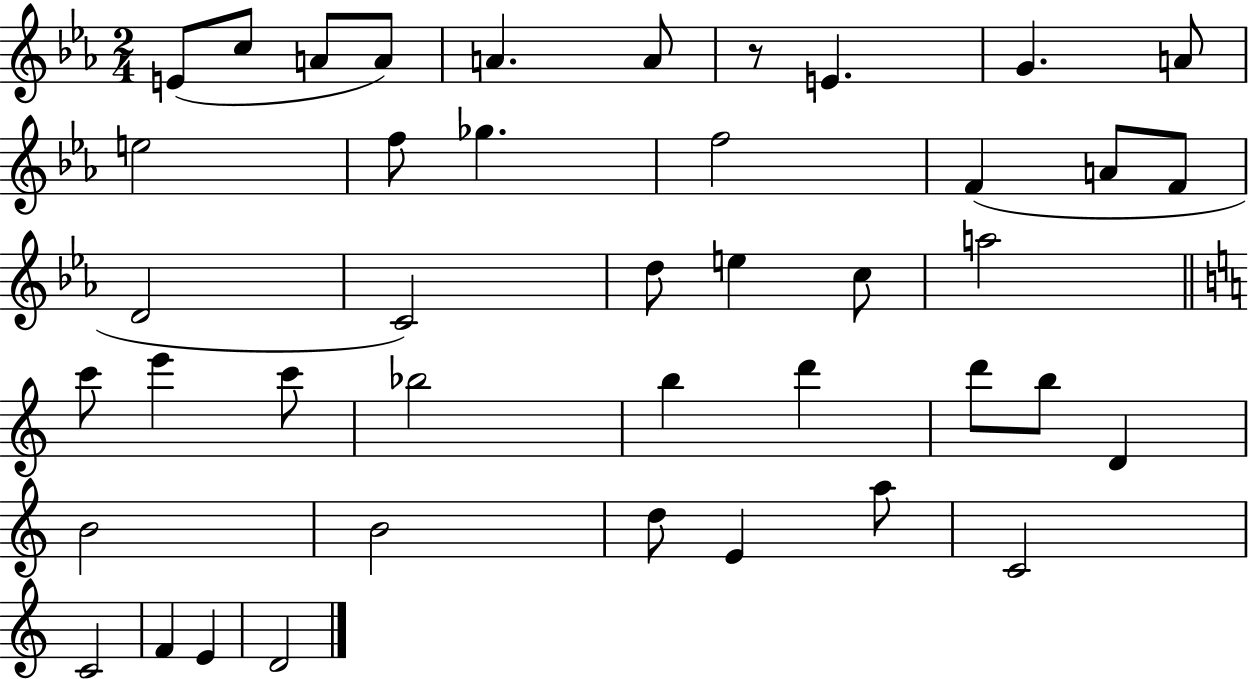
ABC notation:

X:1
T:
M:2/4
L:1/8
K:Eb
(=E c =A =A) | =A3 =A | z =E3 | G3 =A |
=e4 | f _g3 | f4 | (F2 =A F |
D4 | C4) | d =e2 c | =a4 ||
K:C
c' e'2 c' | _b4 | b2 d'2 | d' b D2 |
B4 | B4 | d E2 a | C4 |
C4 | F2 E2 | D4 |]